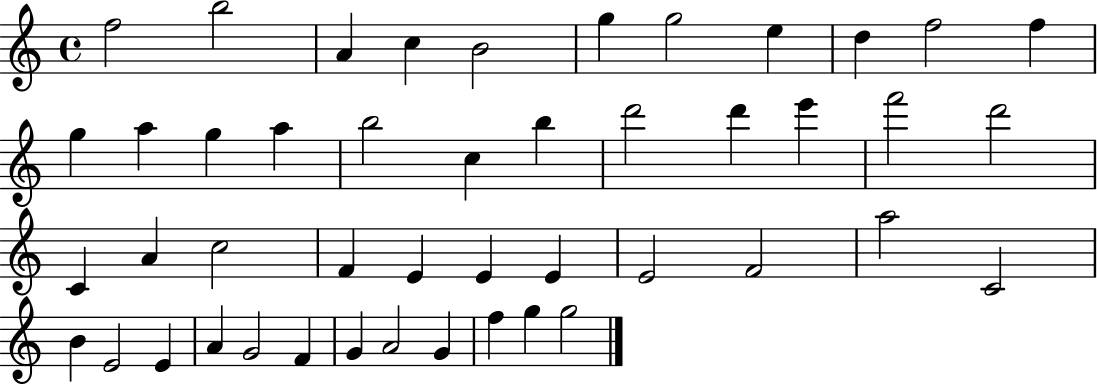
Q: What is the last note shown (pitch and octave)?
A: G5